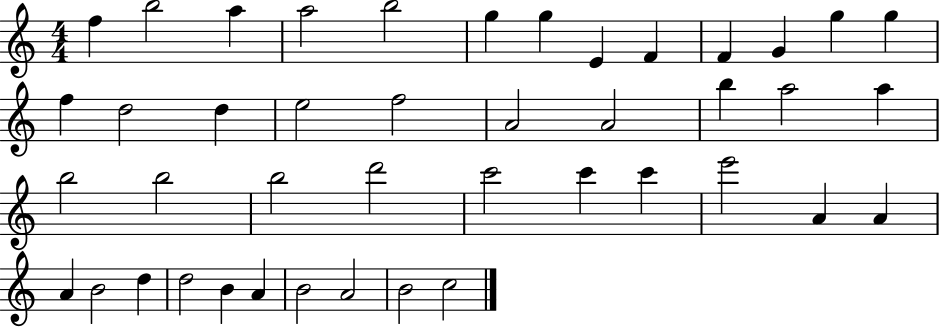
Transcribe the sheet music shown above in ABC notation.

X:1
T:
M:4/4
L:1/8
K:C
f2 b4 a2 | a4 b4 | g2 g2 E2 F2 | F2 G2 g2 g2 |
f2 d4 d2 | e4 f4 | A4 A4 | b2 a4 a2 |
b4 b4 | b4 d'4 | c'4 c'2 c'2 | e'4 A2 A2 |
A2 B4 d2 | d4 B2 A2 | B4 A4 | B4 c4 |]